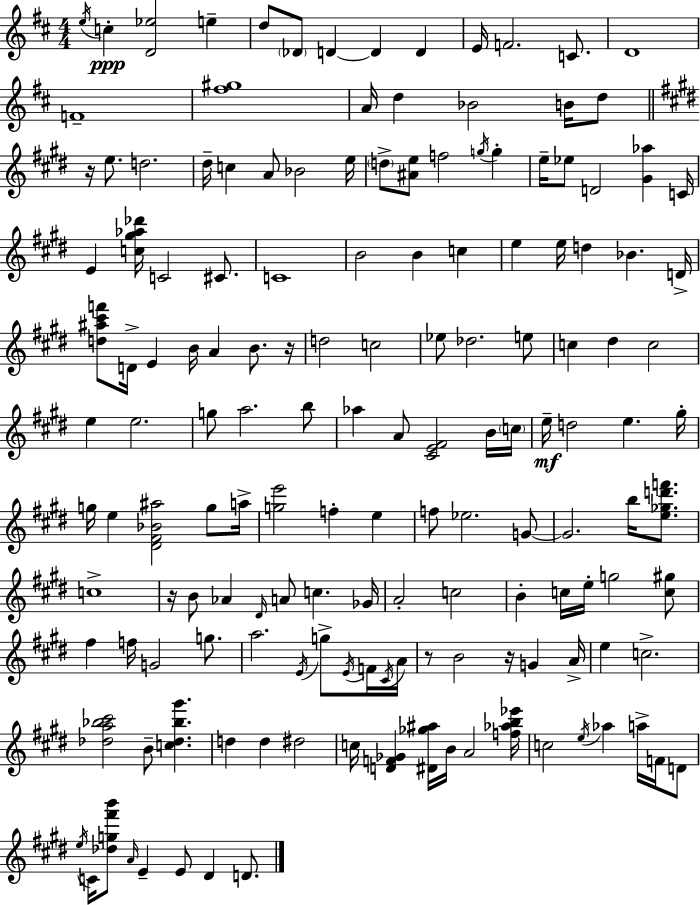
X:1
T:
M:4/4
L:1/8
K:D
{/e/2} !ppp!.=c2 [D_e]4 !tenuto!=e2 | d _D =D2- =D2 =D2 | E/2 =F6 =C3/2 | D8 |
!tenuto!=F8 | [f^g]8 | A/2 d2 _B4 =B/2 d ||
K:E
z/2 e3/2 =d6 | !tenuto!d/2 =c2 A _B4 e/2 | !accent!=d [^Ae] =f4 {/=g/2} .=g2 | !tenuto!e/2 _e =D4 [G_a]2 =C/2 |
E2 [=cg_a_d']/2 =C4 ^C3/2 | =C8 | B4 B2 =c2 | e2 e/2 =d2 _B3 !accent!=D/2 |
[=d^ac'=f'] !accent!=D/2 E2 B/2 =A2 B3/2 z/2 | =d4 =c4 | _e _d6 =e | =c2 d2 =c4 |
e2 e6 | =g a6 b | _a2 =A [CEF]4 B/2 =c/2 | !mf!!tenuto!e/2 =d4 e3 .g/2 |
=g/2 e2 [DF_B^a]4 =g !accent!=a/2 | [=ge']4 .=f2 e2 | =f _e6 =G- | =G6 b/2 [e_g=d'=f']3/2 |
!accent!=c8 | z/2 B _A2 {D/2} =A =c3 _G/2 | .A4 =c4 | .B2 =c/2 .e/2 =g4 [=c^g] |
f2 =f/2 =G4 =g3/2 | a6 {/E/2} !accent!=g {/E/2} =F/2 {/C/2} A/2 | z B4 z/2 =G2 !accent!A/2 | e2 !accent!=c6 |
[_da_bc']4 !tenuto!=B [=c_d_bg']3 | =d2 =d2 ^d4 | =c/2 [=D=F_G]2 [^D_g^a]/2 B/2 =A4 [=f_ab_e']/2 | =c4 {/e/2} _a2 !accent!=a/2 =F/2 =D |
{/e/2} =C/2 [_d=gf'b'] {A/2} !tenuto!E2 E ^D2 =D3/2 |]